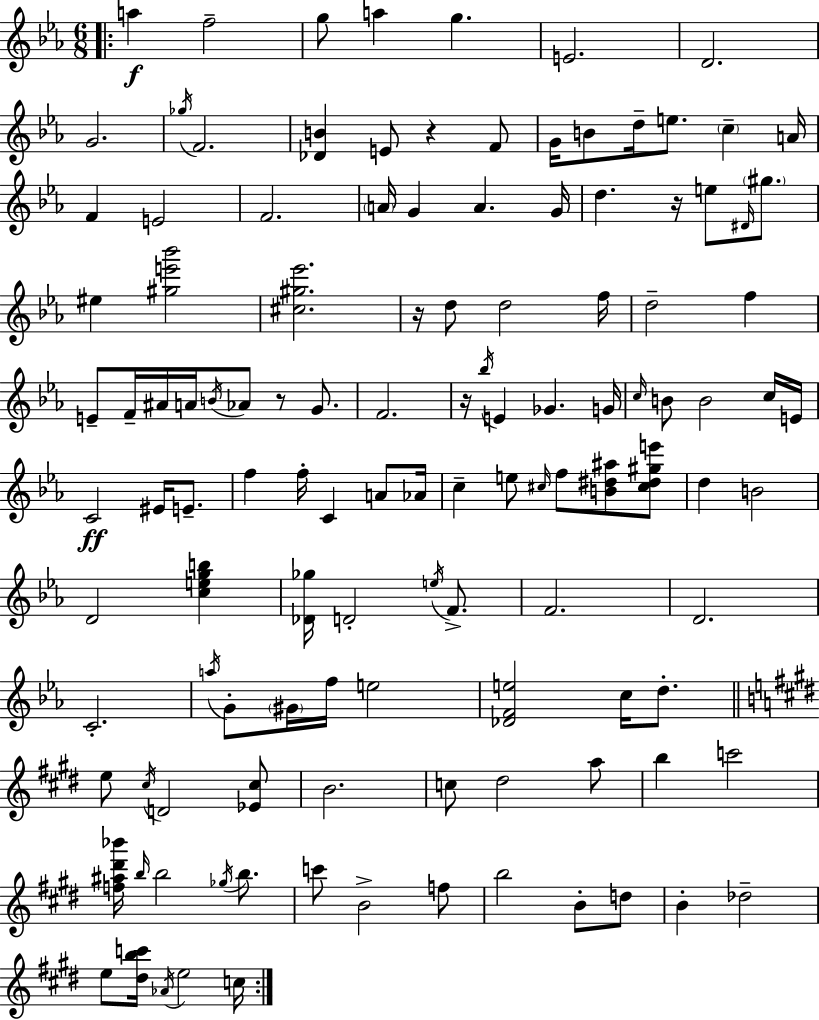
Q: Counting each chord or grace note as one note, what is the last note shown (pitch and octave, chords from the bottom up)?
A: C5